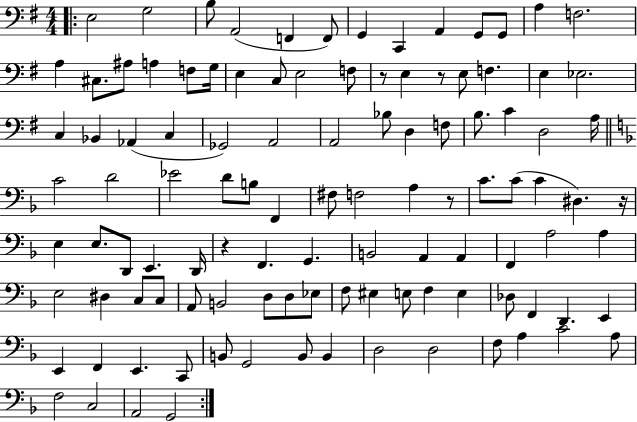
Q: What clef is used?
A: bass